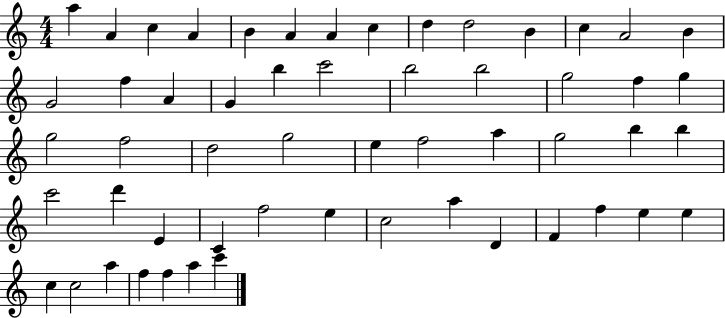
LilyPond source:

{
  \clef treble
  \numericTimeSignature
  \time 4/4
  \key c \major
  a''4 a'4 c''4 a'4 | b'4 a'4 a'4 c''4 | d''4 d''2 b'4 | c''4 a'2 b'4 | \break g'2 f''4 a'4 | g'4 b''4 c'''2 | b''2 b''2 | g''2 f''4 g''4 | \break g''2 f''2 | d''2 g''2 | e''4 f''2 a''4 | g''2 b''4 b''4 | \break c'''2 d'''4 e'4 | c'4 f''2 e''4 | c''2 a''4 d'4 | f'4 f''4 e''4 e''4 | \break c''4 c''2 a''4 | f''4 f''4 a''4 c'''4 | \bar "|."
}